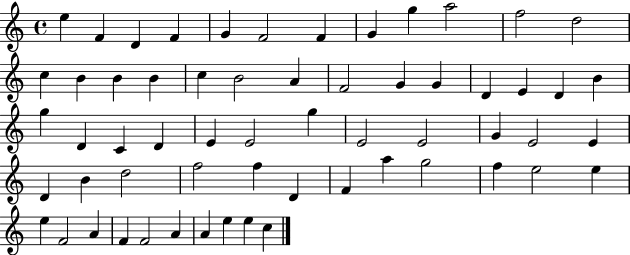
X:1
T:
M:C
L:1/8
K:C
e2 F2 D2 F2 | G2 F4 F2 | G2 g2 a4 | f4 d4 |
c2 B2 B2 B2 | c2 B4 A2 | F4 G2 G2 | D2 E2 D2 B2 |
g2 D2 C2 D2 | E2 E4 g2 | E4 E4 | G2 E4 E2 |
D2 B2 d4 | f4 f2 D2 | F2 a2 g4 | f2 e4 e2 |
e2 F4 A2 | F2 F4 A2 | A2 e2 e2 c2 |]